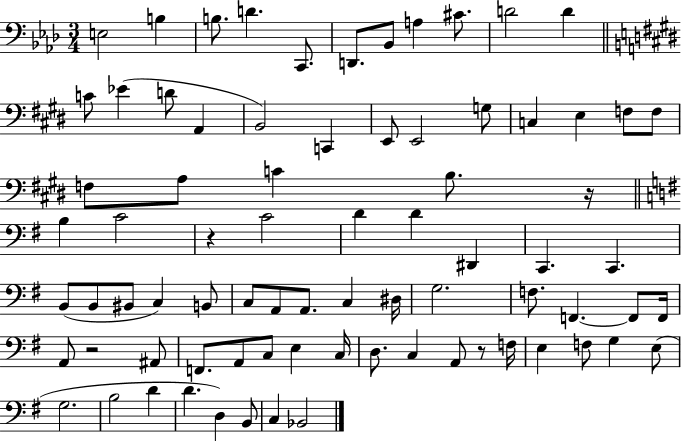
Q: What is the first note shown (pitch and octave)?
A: E3